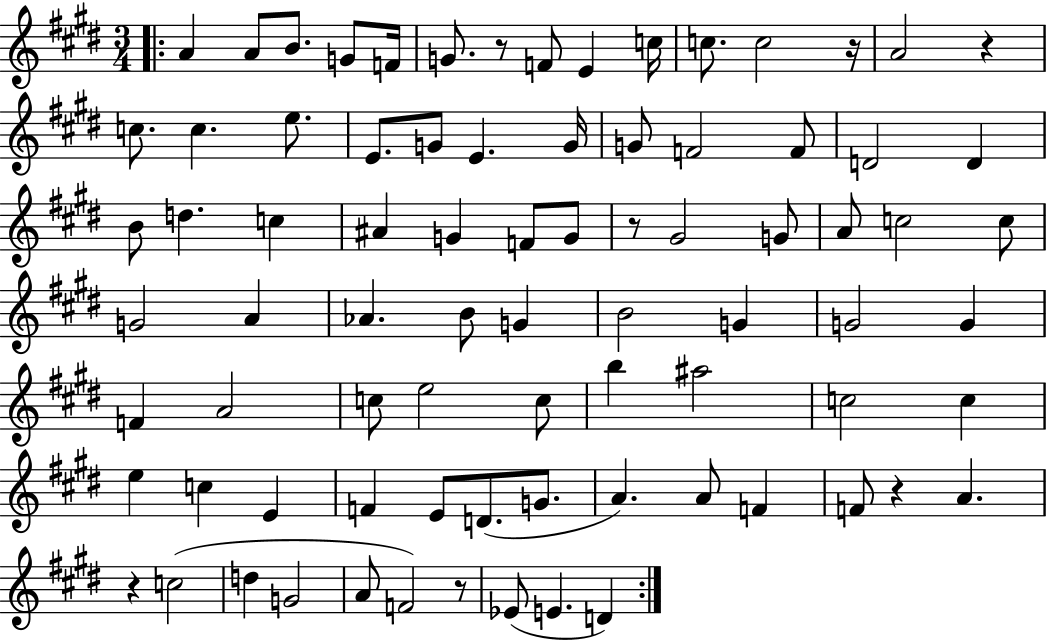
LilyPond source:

{
  \clef treble
  \numericTimeSignature
  \time 3/4
  \key e \major
  \repeat volta 2 { \bar ".|:" a'4 a'8 b'8. g'8 f'16 | g'8. r8 f'8 e'4 c''16 | c''8. c''2 r16 | a'2 r4 | \break c''8. c''4. e''8. | e'8. g'8 e'4. g'16 | g'8 f'2 f'8 | d'2 d'4 | \break b'8 d''4. c''4 | ais'4 g'4 f'8 g'8 | r8 gis'2 g'8 | a'8 c''2 c''8 | \break g'2 a'4 | aes'4. b'8 g'4 | b'2 g'4 | g'2 g'4 | \break f'4 a'2 | c''8 e''2 c''8 | b''4 ais''2 | c''2 c''4 | \break e''4 c''4 e'4 | f'4 e'8 d'8.( g'8. | a'4.) a'8 f'4 | f'8 r4 a'4. | \break r4 c''2( | d''4 g'2 | a'8 f'2) r8 | ees'8( e'4. d'4) | \break }
}